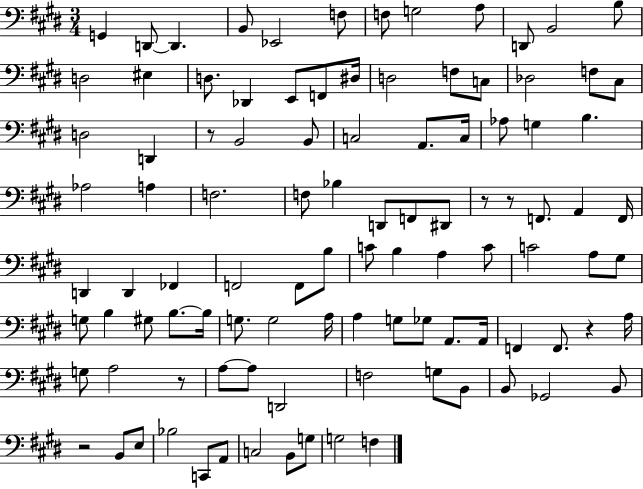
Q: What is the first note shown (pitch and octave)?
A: G2